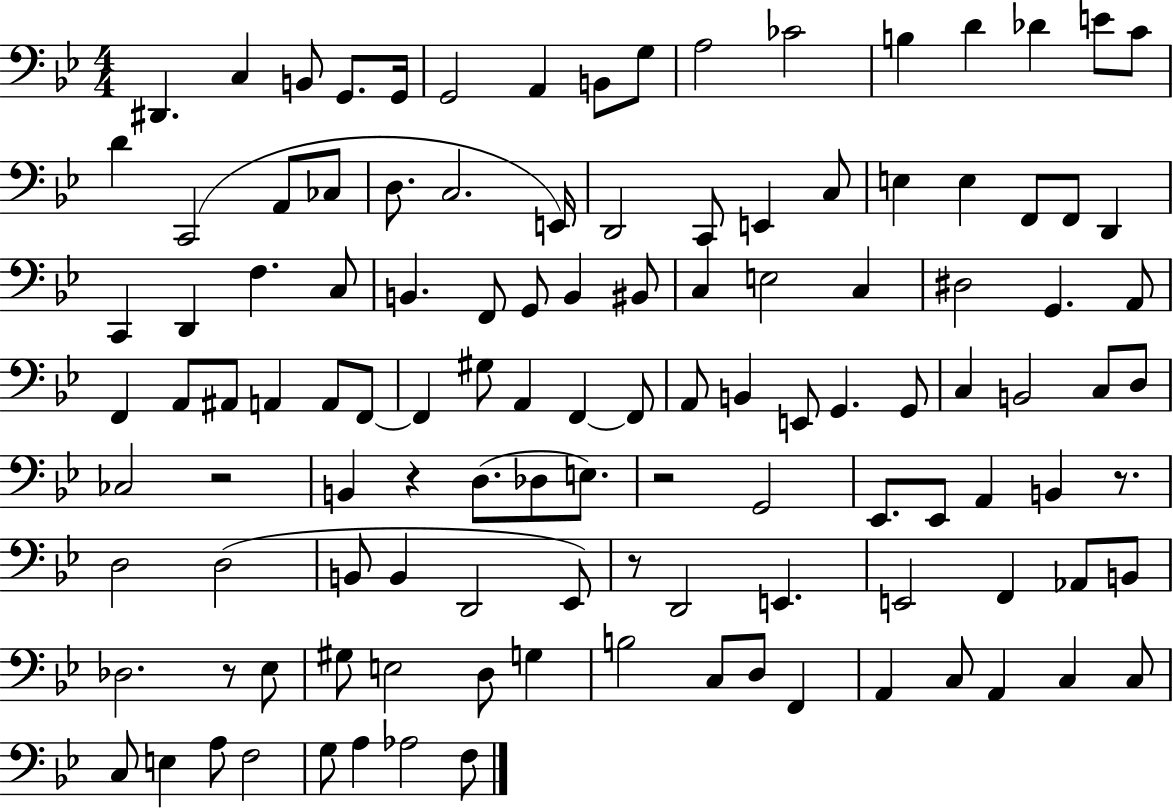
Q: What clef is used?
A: bass